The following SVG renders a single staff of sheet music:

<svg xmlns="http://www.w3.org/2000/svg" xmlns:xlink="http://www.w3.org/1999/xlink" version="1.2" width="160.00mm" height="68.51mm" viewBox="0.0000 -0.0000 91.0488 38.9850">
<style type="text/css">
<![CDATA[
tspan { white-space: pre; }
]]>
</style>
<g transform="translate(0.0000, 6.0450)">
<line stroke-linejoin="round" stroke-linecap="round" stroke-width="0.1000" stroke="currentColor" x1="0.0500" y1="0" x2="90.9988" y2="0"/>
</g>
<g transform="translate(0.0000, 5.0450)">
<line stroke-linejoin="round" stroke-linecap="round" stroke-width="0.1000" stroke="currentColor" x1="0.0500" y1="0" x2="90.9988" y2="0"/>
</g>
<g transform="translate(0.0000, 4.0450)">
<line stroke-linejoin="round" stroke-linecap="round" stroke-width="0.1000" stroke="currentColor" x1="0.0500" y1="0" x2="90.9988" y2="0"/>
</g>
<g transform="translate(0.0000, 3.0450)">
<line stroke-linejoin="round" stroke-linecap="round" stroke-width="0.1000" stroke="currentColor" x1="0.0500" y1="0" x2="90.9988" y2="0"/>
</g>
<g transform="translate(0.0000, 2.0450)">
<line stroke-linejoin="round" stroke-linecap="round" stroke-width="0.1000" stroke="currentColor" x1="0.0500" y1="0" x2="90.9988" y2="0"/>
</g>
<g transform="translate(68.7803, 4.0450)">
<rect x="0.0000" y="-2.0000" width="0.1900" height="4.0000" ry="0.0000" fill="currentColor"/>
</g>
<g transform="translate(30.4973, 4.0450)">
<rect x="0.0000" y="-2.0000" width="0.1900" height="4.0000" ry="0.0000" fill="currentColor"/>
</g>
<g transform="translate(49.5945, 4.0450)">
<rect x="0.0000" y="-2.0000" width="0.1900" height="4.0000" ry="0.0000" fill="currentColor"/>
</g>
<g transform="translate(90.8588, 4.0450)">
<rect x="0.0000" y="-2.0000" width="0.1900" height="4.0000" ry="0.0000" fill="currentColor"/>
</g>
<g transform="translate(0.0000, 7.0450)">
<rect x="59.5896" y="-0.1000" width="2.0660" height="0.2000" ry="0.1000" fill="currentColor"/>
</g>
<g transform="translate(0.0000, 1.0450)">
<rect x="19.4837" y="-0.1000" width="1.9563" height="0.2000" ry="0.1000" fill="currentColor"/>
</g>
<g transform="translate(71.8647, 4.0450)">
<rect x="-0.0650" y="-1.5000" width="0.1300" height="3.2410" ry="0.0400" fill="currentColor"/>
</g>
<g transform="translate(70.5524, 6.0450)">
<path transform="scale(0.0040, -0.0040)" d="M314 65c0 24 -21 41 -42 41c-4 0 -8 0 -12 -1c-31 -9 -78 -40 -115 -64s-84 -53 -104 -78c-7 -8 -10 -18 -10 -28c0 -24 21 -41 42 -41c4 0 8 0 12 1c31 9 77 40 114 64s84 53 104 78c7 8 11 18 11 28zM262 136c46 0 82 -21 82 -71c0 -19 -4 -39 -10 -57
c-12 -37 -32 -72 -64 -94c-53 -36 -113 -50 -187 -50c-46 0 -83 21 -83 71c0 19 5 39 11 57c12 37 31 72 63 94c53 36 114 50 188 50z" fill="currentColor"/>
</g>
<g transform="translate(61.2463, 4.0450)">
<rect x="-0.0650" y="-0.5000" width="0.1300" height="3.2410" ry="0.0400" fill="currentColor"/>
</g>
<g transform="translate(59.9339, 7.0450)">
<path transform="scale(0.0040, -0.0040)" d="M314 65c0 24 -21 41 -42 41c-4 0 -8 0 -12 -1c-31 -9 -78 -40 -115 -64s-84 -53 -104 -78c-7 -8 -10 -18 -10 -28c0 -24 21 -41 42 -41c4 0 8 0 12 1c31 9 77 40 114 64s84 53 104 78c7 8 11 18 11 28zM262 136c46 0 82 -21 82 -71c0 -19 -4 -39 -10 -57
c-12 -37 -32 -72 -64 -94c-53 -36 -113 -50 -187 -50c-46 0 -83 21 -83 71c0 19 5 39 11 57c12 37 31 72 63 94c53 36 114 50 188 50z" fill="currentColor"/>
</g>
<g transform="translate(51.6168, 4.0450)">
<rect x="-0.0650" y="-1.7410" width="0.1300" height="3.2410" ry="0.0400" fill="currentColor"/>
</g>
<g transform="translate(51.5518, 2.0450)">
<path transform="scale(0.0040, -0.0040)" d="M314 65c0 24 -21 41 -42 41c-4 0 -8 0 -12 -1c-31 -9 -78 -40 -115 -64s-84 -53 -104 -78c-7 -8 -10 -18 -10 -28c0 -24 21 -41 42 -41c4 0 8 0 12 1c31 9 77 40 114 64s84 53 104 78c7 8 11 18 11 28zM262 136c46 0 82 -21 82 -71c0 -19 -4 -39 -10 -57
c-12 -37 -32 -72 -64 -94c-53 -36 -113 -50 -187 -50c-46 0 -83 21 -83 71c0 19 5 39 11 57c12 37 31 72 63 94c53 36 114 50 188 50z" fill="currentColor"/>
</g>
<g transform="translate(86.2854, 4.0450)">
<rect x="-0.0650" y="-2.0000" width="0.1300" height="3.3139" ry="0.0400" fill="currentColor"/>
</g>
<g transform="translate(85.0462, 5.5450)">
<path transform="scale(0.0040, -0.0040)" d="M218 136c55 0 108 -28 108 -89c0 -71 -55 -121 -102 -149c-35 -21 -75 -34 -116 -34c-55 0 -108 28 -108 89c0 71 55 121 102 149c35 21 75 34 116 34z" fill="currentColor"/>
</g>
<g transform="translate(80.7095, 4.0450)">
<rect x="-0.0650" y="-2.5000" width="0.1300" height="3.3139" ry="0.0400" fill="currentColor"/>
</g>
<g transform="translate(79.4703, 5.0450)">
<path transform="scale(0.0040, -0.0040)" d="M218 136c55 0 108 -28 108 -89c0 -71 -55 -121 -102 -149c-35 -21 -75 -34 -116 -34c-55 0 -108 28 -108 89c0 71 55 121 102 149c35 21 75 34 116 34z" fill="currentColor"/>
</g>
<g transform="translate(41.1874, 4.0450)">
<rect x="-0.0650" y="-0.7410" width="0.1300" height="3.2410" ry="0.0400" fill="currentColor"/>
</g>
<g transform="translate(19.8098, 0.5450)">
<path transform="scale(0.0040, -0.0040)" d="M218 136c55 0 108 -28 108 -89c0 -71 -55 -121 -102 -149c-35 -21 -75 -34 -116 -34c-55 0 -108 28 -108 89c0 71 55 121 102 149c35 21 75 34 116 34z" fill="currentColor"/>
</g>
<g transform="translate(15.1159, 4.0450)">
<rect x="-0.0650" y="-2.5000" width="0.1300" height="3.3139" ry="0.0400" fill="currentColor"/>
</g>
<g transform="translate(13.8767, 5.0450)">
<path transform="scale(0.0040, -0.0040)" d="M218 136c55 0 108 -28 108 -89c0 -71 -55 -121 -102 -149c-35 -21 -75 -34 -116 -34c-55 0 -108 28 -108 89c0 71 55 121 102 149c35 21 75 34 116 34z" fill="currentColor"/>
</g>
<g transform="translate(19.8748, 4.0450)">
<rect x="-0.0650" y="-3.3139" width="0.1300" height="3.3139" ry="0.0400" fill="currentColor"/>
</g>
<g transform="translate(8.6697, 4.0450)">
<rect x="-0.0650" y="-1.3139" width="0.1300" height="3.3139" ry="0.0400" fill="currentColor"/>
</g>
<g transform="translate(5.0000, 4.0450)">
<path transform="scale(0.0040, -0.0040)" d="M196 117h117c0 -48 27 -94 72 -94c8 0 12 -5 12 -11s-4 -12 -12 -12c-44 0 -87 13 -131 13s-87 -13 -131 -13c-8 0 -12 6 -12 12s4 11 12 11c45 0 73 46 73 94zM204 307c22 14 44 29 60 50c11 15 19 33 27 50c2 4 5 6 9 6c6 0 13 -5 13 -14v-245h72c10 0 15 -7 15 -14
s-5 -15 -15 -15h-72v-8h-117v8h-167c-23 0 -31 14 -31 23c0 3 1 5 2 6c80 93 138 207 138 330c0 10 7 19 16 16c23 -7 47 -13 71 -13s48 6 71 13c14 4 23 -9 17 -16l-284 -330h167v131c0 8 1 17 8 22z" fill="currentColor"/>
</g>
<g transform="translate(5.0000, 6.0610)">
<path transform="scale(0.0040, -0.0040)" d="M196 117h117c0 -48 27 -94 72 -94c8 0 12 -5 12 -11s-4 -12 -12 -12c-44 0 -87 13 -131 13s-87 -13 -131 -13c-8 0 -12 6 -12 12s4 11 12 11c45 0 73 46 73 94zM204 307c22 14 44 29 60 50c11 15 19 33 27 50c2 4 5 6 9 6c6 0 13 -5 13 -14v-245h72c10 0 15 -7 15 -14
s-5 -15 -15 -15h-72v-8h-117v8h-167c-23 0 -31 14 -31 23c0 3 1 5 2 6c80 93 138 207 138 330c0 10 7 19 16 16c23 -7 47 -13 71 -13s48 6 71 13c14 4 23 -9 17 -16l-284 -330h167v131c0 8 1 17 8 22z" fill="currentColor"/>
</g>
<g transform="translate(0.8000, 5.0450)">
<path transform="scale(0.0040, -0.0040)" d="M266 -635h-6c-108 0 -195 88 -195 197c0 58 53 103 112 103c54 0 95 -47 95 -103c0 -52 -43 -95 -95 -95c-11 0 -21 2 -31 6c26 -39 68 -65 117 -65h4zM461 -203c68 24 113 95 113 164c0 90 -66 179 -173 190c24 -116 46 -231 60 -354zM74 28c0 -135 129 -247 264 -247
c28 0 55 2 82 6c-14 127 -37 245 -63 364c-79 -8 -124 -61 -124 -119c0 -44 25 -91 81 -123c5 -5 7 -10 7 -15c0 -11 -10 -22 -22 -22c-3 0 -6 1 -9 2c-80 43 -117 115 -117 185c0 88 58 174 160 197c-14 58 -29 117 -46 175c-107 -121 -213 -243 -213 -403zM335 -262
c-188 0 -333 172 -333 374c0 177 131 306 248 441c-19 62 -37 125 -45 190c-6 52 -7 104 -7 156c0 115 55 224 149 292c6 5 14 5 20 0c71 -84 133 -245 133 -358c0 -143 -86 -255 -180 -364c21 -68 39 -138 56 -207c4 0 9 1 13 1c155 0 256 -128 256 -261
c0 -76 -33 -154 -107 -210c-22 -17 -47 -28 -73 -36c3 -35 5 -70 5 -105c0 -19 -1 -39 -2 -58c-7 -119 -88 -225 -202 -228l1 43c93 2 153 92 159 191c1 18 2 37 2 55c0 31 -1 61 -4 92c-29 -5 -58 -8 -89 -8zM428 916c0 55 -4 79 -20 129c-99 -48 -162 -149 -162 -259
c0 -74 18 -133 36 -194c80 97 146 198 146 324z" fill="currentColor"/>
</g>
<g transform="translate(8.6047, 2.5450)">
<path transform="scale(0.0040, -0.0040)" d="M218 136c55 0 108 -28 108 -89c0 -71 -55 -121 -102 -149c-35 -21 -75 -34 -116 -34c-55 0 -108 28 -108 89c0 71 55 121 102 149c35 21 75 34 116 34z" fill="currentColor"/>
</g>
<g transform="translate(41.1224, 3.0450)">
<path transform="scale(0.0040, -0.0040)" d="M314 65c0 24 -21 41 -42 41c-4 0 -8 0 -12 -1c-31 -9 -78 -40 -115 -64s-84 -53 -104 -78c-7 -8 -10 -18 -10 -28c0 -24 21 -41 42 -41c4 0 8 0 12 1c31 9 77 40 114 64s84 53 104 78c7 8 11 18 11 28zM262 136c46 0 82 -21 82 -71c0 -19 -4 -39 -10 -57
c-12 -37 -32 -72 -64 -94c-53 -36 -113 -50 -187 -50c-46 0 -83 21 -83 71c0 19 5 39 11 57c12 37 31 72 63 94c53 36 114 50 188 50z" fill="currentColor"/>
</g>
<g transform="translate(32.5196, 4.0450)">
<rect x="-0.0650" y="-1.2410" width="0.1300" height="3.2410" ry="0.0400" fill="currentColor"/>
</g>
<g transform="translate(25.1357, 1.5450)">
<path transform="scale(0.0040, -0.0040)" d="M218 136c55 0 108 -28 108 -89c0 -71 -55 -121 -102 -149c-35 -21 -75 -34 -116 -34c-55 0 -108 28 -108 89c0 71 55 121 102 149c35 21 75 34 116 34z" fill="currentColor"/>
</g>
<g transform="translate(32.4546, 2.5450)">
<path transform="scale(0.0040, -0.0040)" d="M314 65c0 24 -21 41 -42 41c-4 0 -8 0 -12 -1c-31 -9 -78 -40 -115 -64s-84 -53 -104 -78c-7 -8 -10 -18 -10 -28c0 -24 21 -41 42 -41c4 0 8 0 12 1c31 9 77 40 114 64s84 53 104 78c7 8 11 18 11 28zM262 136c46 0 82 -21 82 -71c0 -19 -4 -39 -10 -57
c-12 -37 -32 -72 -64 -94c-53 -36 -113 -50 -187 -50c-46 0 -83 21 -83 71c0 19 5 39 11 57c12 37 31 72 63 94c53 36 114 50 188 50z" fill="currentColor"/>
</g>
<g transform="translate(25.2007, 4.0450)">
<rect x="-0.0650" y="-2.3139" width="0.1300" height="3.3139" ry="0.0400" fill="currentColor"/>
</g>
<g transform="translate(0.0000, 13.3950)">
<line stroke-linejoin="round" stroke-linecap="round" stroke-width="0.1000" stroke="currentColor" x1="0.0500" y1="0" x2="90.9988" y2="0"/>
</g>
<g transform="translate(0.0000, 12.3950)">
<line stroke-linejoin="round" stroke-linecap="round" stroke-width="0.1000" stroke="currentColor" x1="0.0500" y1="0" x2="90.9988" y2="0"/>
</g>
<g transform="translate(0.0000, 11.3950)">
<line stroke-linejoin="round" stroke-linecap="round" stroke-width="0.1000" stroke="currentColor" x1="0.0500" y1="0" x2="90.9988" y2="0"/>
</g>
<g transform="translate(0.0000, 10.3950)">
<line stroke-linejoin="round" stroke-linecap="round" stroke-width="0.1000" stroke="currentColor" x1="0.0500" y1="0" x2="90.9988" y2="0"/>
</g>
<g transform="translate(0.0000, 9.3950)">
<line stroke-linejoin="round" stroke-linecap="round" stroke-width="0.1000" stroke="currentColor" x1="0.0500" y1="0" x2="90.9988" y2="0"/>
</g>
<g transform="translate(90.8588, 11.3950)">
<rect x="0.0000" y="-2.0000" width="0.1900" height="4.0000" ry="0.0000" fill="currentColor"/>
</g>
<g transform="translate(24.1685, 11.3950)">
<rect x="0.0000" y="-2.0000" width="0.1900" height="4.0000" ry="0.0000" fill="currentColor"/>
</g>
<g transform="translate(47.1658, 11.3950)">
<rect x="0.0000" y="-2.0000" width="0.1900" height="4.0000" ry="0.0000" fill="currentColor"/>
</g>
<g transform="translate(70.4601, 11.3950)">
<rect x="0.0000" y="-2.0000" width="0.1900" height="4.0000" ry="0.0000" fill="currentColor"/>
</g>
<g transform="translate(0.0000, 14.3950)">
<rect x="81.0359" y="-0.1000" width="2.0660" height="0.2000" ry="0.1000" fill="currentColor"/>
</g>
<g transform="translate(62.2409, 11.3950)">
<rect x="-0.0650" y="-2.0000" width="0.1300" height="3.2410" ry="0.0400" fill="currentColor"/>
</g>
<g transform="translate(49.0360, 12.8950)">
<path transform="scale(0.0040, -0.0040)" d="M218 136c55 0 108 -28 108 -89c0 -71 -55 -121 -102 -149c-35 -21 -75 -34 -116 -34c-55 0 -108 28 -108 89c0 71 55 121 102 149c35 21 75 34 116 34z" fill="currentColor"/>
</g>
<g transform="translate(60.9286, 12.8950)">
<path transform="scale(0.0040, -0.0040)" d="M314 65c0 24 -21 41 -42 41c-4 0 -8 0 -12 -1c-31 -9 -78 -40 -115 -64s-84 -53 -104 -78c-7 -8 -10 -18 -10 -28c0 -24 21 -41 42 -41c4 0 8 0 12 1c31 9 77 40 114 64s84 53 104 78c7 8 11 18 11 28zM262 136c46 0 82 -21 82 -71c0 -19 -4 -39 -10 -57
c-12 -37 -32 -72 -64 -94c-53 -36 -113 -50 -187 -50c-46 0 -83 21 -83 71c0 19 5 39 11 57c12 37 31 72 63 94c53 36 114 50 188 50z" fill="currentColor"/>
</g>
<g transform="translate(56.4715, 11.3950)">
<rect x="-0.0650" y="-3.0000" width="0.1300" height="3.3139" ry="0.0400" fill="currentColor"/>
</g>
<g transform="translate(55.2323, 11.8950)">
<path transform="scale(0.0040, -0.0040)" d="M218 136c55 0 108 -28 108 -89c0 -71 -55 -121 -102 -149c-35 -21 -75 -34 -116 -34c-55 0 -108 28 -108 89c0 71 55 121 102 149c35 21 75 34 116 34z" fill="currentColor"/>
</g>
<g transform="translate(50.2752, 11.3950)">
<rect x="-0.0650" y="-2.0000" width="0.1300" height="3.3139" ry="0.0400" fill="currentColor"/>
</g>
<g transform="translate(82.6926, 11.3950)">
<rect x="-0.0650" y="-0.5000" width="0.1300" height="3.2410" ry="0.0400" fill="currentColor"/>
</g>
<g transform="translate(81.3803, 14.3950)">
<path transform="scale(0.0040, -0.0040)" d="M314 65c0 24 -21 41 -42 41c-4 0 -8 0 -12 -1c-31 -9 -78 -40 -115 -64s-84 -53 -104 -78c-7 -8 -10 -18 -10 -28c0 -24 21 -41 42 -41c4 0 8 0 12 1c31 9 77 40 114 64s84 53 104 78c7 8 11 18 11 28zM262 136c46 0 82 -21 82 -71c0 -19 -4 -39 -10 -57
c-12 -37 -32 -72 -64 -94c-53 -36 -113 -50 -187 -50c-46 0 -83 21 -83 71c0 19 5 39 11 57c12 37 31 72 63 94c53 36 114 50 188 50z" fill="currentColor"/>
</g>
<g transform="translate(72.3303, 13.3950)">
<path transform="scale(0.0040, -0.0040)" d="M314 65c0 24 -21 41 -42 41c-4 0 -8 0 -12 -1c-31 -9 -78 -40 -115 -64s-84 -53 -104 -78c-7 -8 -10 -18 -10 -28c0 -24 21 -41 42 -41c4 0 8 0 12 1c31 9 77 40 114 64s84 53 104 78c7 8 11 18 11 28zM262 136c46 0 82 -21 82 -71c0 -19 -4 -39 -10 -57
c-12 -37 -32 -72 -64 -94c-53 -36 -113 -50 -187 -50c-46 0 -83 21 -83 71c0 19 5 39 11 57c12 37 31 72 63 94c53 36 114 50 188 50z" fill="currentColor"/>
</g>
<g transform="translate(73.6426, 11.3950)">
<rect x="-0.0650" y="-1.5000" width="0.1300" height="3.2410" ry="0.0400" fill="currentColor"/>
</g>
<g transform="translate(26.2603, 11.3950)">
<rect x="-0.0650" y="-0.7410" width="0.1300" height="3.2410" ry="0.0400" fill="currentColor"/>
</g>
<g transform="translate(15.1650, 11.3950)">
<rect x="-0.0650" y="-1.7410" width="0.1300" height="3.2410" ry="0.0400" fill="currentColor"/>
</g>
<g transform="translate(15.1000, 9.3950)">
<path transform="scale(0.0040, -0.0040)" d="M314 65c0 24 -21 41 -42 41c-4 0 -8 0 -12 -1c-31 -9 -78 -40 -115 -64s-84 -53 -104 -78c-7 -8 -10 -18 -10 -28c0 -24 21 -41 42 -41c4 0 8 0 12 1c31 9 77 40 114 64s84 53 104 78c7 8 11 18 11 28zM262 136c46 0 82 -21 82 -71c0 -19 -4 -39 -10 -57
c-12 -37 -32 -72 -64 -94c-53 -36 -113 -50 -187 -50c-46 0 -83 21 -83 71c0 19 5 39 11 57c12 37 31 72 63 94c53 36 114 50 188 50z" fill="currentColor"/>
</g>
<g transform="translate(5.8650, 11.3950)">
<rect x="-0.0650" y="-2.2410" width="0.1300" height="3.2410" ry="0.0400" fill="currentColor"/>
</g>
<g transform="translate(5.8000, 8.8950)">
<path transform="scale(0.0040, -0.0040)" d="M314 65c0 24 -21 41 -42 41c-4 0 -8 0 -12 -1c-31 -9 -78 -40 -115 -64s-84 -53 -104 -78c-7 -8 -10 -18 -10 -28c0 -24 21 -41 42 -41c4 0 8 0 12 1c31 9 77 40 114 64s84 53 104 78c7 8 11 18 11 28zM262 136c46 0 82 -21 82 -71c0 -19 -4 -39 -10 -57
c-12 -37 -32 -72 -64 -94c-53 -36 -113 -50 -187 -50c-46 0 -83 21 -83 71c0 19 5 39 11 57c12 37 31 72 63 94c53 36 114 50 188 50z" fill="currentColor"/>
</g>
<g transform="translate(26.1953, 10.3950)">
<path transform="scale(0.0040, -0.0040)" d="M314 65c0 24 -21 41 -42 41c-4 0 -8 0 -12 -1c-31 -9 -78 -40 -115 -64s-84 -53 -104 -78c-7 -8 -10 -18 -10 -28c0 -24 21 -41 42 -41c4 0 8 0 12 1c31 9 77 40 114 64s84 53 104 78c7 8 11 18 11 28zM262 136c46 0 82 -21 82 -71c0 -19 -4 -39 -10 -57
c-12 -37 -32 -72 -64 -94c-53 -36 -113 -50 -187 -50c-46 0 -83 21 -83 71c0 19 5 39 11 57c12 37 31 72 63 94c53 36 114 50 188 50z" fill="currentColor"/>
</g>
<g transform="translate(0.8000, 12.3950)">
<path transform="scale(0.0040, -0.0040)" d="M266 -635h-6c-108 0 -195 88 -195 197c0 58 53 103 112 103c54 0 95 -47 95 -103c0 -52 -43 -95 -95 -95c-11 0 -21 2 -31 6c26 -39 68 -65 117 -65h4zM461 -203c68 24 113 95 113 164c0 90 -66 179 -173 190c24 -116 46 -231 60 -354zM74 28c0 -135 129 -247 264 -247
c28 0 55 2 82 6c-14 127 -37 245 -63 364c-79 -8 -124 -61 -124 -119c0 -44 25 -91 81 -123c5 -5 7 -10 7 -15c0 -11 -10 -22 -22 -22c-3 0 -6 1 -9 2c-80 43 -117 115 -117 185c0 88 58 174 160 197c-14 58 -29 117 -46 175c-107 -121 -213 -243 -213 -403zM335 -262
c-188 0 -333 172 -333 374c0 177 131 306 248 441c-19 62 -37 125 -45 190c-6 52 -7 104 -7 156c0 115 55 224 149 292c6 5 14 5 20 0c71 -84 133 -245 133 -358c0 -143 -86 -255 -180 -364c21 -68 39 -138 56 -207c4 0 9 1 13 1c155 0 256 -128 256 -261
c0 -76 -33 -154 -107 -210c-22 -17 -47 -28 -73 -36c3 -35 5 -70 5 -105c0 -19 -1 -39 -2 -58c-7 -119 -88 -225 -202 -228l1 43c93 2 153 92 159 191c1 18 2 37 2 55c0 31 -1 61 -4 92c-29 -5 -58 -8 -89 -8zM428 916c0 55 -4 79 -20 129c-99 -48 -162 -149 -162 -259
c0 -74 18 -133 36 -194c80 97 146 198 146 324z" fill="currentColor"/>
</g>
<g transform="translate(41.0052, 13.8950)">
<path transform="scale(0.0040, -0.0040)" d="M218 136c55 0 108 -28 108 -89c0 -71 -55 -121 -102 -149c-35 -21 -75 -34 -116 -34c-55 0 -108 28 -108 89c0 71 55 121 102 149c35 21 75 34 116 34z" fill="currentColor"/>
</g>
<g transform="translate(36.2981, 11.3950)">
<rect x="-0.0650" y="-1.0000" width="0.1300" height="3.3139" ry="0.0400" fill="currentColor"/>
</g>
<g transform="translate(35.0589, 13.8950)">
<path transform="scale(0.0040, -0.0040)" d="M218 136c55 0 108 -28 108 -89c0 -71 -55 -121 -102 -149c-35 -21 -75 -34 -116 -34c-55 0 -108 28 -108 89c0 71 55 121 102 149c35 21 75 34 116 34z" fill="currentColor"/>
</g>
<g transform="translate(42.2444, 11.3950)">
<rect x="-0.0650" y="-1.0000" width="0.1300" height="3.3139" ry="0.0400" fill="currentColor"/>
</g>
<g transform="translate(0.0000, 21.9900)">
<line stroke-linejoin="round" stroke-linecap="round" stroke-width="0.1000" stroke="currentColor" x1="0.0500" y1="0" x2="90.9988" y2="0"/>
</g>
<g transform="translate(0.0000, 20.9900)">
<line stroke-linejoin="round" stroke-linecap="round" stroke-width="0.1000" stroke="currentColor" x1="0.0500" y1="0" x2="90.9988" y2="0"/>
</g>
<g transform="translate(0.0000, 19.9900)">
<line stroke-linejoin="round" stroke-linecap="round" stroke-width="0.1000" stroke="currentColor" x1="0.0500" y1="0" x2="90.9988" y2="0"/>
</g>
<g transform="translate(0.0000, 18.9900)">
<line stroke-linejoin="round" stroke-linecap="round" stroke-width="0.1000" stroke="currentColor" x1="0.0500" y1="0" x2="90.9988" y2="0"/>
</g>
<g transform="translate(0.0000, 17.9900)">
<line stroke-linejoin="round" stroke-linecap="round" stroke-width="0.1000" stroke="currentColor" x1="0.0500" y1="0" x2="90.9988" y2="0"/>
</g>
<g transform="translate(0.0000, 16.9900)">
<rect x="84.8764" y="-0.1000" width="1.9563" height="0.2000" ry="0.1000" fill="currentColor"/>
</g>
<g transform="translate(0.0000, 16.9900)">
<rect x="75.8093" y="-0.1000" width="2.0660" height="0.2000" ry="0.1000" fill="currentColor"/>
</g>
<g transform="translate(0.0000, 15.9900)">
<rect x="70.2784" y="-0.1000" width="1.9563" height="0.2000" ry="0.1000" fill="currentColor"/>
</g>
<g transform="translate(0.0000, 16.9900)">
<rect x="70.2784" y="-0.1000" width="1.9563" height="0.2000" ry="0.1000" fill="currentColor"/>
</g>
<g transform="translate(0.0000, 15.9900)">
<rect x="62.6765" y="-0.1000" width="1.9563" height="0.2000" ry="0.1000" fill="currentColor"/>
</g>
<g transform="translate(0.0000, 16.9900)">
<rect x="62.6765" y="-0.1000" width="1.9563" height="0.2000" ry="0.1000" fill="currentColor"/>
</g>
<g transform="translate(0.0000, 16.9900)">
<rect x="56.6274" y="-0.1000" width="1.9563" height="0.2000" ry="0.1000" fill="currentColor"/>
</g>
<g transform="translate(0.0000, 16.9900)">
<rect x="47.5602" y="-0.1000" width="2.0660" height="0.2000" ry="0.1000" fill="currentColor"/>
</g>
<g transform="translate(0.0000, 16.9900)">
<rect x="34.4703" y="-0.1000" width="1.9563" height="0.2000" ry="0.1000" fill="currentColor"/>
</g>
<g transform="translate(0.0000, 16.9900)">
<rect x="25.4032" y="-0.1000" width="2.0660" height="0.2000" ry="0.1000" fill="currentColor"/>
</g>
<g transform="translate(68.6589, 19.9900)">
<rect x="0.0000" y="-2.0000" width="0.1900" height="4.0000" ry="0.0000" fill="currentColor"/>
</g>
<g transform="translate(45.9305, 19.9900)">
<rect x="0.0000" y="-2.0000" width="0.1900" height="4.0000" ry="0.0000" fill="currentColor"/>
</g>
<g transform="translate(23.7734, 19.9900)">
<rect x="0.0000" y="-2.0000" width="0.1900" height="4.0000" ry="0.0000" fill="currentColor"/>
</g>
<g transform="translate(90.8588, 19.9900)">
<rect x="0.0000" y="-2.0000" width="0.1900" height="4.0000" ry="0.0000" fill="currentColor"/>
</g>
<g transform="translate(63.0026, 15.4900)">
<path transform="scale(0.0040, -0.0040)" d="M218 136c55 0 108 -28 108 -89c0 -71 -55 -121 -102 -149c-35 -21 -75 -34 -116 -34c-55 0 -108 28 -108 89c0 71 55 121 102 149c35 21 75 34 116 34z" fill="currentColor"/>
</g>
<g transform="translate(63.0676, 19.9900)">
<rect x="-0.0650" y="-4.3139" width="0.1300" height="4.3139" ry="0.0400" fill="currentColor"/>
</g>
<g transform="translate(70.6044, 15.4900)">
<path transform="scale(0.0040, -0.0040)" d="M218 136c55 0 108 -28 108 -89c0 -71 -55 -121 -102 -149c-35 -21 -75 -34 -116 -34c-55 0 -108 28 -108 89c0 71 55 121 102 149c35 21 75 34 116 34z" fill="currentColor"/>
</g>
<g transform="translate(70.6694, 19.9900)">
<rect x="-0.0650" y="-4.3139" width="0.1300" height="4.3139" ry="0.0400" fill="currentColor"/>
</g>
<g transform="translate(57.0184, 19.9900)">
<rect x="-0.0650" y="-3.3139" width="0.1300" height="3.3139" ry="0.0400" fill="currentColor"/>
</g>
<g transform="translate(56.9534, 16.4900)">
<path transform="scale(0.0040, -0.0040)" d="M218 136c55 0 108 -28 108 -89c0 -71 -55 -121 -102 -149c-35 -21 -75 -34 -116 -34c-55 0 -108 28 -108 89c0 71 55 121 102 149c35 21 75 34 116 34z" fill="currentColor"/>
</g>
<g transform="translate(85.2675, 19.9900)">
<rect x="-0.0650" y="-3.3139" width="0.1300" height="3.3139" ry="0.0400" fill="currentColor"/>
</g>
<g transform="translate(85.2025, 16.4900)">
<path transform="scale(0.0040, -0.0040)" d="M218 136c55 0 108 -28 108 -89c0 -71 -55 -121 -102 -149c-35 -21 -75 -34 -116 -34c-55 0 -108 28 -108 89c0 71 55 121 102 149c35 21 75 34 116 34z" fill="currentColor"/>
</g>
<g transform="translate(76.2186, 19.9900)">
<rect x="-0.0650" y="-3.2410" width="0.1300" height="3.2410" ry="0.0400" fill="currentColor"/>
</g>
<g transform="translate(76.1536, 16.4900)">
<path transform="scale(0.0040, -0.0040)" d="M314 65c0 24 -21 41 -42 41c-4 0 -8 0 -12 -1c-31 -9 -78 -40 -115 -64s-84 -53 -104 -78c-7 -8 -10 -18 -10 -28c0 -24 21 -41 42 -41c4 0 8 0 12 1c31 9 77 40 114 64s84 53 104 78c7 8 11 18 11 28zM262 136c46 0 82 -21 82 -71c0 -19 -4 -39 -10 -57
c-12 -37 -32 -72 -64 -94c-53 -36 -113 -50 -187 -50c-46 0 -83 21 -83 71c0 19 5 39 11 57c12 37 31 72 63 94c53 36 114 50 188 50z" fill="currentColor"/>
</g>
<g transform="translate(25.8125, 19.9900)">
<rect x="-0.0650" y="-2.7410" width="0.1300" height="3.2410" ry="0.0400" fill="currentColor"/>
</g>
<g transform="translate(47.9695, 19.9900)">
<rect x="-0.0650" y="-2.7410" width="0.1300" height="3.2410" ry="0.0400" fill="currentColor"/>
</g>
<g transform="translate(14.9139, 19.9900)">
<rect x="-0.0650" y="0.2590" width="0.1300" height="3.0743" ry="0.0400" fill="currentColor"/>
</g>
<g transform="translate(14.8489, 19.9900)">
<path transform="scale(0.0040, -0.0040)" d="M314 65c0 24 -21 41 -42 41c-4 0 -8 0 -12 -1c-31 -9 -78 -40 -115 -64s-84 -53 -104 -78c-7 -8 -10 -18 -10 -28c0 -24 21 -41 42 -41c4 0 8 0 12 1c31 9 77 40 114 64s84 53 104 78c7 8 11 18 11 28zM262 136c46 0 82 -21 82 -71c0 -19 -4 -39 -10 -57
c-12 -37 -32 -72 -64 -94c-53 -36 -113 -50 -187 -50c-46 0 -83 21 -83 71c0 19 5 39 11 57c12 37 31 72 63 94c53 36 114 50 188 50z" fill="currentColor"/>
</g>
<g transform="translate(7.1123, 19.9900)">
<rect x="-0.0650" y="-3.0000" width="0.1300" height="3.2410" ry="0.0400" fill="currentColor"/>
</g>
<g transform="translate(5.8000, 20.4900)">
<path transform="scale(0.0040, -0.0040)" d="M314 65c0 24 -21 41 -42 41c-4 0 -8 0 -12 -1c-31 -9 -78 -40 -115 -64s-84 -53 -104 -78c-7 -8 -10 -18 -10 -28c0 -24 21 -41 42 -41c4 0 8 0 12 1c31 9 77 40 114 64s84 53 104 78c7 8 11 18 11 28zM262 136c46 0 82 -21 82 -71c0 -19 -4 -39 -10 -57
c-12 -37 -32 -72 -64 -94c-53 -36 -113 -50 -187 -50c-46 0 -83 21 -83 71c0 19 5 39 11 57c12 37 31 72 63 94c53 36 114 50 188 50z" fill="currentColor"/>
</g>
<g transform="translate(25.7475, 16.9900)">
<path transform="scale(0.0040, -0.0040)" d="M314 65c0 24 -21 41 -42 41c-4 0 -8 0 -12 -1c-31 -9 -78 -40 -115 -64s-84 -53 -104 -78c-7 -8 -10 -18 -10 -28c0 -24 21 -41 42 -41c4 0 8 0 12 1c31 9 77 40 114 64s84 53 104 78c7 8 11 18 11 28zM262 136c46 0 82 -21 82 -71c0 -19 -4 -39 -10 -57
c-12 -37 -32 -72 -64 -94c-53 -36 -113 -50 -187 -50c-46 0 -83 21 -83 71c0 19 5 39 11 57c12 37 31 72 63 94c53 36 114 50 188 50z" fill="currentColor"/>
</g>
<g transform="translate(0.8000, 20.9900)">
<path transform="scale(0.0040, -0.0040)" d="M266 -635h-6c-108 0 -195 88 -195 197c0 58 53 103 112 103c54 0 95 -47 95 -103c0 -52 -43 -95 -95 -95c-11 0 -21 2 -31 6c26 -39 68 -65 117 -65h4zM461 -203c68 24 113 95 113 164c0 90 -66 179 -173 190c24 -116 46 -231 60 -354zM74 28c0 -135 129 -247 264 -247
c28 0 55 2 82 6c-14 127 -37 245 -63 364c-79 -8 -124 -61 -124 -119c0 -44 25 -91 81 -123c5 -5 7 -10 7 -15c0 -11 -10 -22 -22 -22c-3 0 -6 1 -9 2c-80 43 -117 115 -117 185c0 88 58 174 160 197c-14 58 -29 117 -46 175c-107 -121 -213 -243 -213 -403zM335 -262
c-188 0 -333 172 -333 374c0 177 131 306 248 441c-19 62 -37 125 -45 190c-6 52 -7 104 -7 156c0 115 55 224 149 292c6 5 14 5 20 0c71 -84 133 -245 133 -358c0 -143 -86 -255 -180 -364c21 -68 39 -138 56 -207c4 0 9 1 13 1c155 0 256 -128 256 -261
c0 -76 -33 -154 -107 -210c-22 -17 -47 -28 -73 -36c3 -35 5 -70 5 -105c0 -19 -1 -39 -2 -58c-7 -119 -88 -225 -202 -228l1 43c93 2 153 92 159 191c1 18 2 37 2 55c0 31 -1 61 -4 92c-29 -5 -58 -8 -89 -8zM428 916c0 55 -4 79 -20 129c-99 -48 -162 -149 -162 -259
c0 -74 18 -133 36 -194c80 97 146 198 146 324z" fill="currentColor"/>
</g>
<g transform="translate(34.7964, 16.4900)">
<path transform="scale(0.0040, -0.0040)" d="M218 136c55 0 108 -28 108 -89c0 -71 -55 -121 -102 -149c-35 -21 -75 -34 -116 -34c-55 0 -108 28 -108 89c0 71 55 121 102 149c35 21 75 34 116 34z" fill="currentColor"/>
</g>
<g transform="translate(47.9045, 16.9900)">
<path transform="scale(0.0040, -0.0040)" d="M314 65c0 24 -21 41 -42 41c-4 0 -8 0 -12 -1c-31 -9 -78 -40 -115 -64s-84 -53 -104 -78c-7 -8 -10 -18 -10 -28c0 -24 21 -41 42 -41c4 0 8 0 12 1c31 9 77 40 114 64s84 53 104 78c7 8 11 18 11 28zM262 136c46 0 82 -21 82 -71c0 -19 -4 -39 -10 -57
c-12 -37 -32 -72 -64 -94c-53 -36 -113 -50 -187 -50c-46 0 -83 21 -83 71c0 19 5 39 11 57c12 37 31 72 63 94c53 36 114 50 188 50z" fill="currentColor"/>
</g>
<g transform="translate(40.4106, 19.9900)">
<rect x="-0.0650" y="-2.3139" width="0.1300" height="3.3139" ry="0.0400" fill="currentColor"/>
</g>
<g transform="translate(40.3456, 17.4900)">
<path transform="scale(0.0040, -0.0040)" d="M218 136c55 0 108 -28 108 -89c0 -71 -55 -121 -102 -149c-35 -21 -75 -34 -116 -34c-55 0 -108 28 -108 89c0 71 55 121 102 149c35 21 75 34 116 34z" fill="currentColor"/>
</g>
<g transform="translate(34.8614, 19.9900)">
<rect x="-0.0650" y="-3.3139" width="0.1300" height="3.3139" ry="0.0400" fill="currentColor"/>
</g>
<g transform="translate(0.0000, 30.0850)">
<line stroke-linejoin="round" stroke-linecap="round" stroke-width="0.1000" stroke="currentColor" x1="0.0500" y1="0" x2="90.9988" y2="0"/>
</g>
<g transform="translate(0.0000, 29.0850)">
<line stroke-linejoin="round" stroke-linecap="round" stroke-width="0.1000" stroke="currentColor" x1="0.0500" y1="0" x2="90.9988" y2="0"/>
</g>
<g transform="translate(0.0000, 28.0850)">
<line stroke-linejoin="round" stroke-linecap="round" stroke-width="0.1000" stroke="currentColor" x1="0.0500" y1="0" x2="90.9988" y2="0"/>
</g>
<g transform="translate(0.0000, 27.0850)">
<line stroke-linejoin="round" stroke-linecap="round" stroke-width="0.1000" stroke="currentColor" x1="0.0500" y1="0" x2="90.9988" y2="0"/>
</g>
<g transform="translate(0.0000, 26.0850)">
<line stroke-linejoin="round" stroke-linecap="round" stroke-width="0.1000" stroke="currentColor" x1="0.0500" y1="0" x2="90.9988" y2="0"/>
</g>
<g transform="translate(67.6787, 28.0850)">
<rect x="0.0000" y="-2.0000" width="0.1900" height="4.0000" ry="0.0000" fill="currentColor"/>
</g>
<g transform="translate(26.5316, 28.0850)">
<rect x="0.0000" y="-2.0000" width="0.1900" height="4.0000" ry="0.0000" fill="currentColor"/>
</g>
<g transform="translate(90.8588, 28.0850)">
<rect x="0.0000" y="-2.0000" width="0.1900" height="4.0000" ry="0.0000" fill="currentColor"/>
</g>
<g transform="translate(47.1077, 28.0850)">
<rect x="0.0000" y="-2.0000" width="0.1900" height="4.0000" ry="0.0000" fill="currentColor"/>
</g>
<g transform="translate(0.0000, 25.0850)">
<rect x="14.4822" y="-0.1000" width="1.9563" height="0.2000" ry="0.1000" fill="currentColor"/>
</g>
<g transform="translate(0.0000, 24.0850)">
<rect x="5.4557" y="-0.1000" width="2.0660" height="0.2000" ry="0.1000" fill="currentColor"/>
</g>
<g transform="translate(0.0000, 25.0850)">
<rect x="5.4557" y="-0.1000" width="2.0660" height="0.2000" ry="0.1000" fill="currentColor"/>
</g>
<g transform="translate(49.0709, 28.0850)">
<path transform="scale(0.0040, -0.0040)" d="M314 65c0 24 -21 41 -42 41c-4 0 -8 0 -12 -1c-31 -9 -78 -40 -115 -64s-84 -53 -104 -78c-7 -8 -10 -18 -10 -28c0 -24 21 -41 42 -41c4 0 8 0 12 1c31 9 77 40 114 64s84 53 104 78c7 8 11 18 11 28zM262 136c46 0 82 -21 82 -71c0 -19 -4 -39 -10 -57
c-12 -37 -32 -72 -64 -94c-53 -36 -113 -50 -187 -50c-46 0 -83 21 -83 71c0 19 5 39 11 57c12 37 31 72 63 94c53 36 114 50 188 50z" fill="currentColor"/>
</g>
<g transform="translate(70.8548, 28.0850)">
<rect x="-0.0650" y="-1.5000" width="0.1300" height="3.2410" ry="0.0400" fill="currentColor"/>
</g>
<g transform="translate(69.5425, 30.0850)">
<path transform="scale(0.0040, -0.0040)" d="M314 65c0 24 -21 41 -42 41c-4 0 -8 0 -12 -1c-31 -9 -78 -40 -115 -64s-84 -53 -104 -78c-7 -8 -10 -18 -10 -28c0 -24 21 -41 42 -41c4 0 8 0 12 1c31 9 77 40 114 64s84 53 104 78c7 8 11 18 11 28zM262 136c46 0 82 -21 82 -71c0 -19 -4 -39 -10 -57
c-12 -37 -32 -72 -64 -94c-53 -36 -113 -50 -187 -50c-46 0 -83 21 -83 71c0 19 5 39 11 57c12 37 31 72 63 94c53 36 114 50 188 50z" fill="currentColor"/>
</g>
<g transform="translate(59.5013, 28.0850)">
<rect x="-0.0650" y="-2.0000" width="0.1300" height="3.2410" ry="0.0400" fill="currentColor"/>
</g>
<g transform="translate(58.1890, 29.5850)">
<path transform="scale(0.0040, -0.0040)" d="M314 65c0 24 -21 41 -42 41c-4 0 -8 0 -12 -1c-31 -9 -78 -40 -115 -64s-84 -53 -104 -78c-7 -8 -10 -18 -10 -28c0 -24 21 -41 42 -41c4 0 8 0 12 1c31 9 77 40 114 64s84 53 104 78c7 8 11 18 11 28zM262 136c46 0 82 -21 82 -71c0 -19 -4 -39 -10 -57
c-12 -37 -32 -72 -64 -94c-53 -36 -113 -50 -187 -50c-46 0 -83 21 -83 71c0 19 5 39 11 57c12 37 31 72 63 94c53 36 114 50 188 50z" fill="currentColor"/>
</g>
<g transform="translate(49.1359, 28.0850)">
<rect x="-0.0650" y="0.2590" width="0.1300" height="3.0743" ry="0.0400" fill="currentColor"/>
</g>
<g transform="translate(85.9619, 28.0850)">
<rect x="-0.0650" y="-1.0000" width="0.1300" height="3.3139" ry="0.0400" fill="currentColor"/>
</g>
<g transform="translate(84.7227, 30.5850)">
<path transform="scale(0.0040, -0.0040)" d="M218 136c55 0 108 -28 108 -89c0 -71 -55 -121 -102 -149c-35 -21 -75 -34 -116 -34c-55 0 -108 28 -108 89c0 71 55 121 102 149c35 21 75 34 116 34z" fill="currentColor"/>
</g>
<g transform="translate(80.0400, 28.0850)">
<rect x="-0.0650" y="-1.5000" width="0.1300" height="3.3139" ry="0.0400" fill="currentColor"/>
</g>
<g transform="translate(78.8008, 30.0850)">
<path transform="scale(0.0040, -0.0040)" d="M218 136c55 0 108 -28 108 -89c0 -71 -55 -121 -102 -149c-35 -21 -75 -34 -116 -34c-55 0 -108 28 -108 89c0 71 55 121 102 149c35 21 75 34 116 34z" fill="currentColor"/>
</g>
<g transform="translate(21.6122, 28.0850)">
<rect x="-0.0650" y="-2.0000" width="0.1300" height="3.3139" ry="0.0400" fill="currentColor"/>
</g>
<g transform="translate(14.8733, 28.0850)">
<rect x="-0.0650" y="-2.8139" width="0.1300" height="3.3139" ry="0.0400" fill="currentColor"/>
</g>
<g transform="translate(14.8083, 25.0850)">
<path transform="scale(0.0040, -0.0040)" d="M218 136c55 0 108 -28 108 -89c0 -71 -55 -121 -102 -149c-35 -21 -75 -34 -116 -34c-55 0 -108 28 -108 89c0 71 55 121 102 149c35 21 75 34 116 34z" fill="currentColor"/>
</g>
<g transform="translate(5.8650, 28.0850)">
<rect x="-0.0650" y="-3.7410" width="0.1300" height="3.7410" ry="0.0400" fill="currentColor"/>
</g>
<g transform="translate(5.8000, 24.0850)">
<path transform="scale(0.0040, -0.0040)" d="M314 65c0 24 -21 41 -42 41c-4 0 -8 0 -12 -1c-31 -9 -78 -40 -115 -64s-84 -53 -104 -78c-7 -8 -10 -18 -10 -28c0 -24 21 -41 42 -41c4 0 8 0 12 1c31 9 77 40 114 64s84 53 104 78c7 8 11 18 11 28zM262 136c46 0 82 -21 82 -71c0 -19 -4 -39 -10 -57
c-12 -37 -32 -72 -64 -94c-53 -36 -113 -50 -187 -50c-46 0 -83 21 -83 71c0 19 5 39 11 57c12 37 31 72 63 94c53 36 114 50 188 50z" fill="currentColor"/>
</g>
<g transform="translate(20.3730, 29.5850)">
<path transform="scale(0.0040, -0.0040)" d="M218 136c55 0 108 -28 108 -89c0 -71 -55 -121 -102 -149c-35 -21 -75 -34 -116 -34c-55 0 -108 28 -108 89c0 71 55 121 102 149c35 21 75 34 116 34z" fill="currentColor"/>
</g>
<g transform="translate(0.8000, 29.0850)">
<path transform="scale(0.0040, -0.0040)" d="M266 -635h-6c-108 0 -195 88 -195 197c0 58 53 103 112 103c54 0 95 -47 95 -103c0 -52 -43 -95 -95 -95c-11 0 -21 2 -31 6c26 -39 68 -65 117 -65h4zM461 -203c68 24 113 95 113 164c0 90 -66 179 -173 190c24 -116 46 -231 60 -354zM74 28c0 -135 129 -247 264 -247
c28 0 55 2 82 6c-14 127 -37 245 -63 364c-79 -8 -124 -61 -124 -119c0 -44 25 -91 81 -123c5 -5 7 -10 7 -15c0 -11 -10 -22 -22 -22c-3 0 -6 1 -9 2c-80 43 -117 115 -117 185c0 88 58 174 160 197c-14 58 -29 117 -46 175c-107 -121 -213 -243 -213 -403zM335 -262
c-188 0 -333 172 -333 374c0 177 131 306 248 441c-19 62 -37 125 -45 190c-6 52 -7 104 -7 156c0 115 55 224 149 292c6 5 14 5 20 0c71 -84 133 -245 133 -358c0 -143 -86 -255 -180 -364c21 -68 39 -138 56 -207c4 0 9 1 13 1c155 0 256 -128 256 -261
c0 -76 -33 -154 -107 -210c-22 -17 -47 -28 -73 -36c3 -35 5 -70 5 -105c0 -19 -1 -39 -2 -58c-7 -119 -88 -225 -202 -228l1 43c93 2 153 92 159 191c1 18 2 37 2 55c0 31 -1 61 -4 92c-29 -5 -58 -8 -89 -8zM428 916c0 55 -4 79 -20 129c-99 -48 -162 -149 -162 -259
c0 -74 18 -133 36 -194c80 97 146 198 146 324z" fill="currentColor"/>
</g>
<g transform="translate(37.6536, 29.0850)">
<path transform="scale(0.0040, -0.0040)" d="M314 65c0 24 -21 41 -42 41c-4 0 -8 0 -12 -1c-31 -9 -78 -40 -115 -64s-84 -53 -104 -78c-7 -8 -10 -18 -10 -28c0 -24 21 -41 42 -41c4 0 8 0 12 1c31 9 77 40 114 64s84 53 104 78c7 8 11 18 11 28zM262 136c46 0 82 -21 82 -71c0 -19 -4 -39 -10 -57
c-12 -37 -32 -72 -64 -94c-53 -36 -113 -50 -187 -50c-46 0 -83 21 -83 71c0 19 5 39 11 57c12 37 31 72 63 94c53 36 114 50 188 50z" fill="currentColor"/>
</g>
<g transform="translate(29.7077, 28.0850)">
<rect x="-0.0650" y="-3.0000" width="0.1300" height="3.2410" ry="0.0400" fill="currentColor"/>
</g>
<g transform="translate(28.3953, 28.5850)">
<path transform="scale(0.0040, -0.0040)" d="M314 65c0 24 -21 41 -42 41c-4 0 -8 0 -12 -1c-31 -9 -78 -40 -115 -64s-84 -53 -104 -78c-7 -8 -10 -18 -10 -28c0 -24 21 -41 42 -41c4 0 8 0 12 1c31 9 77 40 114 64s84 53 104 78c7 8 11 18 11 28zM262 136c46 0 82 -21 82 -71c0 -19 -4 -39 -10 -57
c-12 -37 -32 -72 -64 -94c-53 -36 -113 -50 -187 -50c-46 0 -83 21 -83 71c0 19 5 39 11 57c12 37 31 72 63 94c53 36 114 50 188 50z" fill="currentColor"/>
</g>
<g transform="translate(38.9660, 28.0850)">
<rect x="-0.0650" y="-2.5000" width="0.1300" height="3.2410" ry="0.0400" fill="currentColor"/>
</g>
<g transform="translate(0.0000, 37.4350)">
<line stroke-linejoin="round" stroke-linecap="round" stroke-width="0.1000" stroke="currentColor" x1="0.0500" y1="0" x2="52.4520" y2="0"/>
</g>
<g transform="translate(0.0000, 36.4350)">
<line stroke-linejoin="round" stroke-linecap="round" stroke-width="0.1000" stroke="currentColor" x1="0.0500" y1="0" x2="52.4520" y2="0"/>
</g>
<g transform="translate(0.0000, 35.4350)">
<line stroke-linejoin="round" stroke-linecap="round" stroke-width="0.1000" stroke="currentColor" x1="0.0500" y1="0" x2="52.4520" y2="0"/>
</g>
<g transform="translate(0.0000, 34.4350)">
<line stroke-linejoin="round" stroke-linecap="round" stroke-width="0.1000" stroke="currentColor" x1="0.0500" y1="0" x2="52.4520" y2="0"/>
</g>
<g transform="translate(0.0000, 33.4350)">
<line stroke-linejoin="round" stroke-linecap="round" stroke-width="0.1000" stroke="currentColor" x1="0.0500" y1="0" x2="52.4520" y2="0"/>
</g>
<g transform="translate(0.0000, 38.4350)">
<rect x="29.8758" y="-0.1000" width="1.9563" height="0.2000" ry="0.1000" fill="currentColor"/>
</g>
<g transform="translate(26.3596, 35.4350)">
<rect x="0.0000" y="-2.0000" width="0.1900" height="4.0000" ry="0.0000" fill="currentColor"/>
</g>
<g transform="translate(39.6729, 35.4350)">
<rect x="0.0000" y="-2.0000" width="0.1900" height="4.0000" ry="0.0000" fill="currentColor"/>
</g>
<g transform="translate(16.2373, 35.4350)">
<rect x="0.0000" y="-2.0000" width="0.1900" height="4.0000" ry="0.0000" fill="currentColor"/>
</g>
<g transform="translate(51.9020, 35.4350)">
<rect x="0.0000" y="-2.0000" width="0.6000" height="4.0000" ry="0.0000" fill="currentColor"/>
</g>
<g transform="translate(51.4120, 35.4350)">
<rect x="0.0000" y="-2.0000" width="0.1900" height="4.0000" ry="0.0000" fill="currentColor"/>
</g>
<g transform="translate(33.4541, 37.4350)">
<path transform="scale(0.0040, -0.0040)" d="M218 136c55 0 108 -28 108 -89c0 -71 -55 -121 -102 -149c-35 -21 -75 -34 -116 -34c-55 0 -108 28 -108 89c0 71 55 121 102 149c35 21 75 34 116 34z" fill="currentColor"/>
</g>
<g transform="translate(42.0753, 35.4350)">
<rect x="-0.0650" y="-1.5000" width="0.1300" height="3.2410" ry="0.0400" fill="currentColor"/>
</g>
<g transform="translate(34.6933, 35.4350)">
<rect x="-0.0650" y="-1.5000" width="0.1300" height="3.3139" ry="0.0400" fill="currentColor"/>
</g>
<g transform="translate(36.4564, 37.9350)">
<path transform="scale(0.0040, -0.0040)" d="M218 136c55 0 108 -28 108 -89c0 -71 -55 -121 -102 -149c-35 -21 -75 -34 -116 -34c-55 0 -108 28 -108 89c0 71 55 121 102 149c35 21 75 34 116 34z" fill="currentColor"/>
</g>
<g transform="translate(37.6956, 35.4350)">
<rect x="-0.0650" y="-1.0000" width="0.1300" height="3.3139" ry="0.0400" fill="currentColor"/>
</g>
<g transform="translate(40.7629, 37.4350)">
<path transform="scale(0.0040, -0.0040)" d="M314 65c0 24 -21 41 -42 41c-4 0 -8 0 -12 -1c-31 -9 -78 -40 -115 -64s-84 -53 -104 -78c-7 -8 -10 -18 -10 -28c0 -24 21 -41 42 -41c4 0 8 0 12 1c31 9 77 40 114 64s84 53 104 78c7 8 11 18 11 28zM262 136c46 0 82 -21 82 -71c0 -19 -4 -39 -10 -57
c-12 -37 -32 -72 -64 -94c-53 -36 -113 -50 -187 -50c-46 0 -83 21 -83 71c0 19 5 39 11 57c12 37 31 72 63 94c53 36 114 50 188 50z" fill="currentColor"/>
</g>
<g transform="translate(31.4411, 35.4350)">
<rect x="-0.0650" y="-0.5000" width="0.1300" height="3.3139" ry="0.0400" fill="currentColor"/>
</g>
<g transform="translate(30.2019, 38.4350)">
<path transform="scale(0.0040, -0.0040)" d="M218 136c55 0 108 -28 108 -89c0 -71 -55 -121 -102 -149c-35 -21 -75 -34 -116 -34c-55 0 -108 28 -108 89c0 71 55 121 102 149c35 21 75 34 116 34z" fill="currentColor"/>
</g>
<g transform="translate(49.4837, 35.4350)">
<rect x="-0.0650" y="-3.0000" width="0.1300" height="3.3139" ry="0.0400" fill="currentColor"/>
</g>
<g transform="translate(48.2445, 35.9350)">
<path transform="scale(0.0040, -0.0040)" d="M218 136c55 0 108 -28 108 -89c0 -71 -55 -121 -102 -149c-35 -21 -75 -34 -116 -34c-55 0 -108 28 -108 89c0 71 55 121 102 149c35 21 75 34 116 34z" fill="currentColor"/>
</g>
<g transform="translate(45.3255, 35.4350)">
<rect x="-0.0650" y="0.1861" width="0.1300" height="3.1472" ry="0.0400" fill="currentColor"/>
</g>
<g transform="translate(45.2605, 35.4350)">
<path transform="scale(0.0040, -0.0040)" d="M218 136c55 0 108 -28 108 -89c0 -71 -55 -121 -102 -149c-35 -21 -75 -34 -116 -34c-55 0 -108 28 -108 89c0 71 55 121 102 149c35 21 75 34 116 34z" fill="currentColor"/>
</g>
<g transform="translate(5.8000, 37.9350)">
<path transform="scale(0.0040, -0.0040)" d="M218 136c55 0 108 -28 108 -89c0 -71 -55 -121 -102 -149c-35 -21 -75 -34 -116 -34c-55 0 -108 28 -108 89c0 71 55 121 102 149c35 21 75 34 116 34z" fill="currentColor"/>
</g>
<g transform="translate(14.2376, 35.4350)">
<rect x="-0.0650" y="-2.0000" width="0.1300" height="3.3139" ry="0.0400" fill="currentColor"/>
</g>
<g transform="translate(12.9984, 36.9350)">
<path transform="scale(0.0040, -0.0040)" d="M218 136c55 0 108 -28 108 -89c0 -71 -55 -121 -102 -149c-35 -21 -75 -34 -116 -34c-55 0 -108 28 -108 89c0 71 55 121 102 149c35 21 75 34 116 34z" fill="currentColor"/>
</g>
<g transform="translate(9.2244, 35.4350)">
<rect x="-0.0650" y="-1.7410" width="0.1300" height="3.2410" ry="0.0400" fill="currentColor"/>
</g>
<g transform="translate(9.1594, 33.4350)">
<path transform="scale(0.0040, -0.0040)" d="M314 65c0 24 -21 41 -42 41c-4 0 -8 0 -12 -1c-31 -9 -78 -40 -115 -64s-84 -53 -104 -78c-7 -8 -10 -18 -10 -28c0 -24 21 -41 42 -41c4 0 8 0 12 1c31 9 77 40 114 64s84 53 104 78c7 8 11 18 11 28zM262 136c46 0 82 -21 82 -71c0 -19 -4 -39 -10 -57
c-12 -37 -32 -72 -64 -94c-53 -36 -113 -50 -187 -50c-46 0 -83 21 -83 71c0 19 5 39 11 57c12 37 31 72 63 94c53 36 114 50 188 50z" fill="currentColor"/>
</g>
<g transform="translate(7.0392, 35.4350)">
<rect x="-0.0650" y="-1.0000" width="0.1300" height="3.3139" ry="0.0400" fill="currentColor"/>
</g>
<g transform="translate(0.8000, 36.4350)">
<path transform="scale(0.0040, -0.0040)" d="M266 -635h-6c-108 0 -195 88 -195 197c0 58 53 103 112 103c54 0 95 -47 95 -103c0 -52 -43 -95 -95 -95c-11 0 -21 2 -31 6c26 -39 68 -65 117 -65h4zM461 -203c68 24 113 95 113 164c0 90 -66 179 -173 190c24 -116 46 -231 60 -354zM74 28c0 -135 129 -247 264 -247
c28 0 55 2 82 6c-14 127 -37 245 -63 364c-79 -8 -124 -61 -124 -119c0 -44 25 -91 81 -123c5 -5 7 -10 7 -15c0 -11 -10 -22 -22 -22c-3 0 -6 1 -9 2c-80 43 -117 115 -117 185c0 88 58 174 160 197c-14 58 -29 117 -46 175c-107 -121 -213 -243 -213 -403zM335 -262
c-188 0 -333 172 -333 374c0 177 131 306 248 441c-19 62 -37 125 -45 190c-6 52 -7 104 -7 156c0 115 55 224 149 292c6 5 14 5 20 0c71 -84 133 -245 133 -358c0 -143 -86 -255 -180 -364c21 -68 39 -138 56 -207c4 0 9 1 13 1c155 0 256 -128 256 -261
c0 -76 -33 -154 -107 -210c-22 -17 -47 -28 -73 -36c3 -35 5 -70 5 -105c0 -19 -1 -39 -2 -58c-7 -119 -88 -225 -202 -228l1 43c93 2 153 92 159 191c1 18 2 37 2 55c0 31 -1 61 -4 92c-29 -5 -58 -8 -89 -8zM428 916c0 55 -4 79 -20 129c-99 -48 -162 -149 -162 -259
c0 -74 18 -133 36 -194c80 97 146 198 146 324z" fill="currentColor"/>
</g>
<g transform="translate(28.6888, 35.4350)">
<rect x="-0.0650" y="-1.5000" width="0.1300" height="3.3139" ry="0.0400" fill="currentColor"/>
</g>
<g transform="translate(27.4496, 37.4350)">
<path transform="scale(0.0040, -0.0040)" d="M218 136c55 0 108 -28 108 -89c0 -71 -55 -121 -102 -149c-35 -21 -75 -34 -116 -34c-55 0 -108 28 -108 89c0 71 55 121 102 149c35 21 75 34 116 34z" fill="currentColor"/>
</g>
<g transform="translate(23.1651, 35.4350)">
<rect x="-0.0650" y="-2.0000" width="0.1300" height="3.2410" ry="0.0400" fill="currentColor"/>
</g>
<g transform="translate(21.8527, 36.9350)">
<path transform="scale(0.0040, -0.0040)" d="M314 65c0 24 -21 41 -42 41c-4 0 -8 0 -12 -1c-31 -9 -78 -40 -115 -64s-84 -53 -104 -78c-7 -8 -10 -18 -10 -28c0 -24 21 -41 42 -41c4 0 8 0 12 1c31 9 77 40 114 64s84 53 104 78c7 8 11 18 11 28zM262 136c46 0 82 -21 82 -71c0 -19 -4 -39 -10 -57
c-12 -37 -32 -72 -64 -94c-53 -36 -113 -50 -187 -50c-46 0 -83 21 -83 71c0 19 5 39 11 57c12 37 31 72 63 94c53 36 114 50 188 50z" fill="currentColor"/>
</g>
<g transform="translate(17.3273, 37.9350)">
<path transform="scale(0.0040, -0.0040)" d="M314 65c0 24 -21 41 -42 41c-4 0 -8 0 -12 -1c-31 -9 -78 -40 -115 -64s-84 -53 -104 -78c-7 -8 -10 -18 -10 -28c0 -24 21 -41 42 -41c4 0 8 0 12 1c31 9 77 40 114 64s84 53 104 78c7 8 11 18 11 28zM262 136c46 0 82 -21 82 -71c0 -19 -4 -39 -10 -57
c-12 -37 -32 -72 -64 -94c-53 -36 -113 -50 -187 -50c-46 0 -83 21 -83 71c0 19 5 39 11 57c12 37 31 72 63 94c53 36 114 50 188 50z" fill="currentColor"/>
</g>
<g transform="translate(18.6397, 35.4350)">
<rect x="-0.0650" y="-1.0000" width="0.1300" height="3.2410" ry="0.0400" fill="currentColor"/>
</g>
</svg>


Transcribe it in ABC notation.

X:1
T:
M:4/4
L:1/8
K:C
e2 G2 b2 g2 | e4 d4 | f4 C4 | E4 G2 F2 |
g4 f4 | d4 D2 D2 | F2 A2 F4 | E4 C4 |
A4 B4 | a4 b2 g2 | a4 b2 d'2 | d'2 b4 b2 |
c'4 a2 F2 | A4 G4 | B4 F4 | E4 E2 D2 |
D2 f4 F2 | D4 F4 | E2 C2 E2 D2 | E4 B2 A2 |]